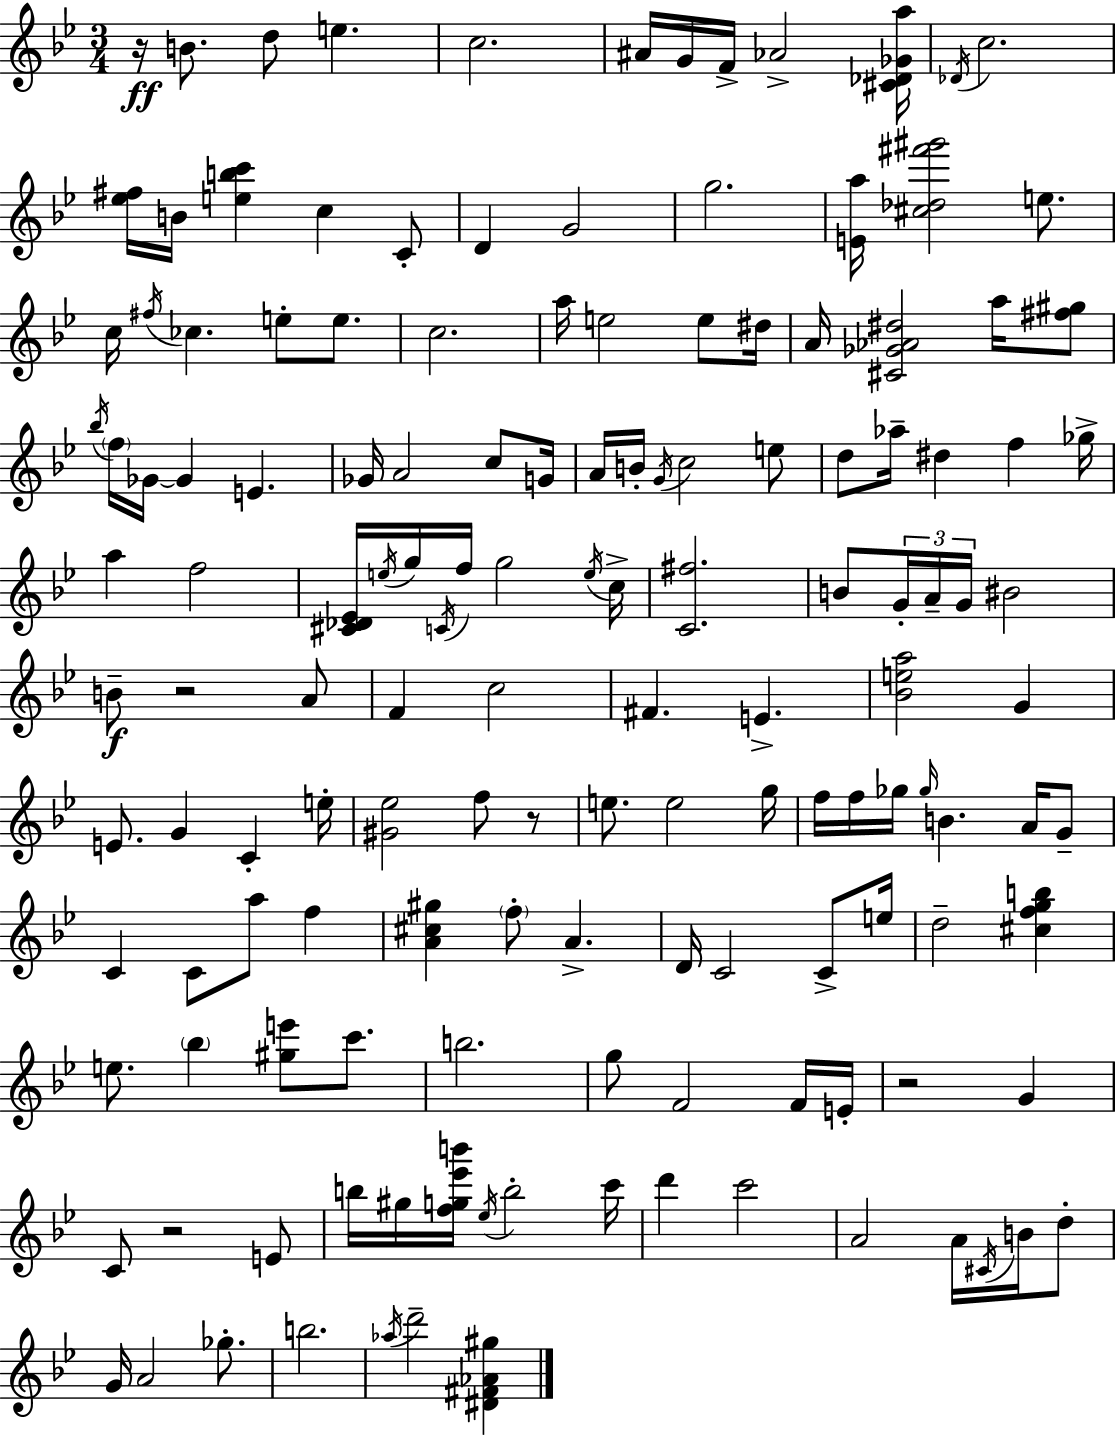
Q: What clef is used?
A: treble